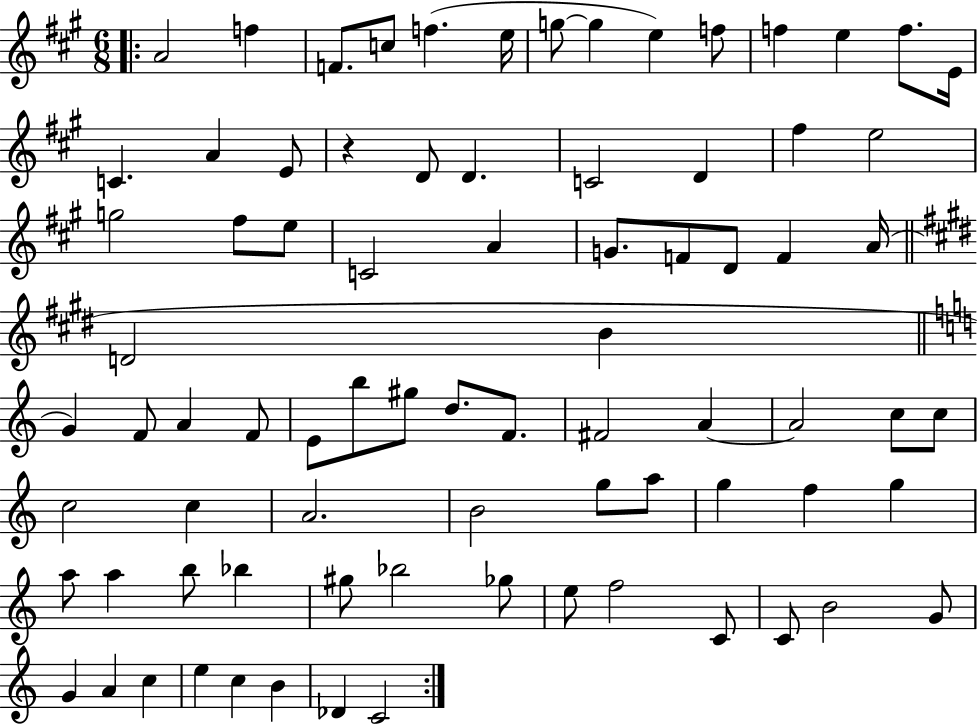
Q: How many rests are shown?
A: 1